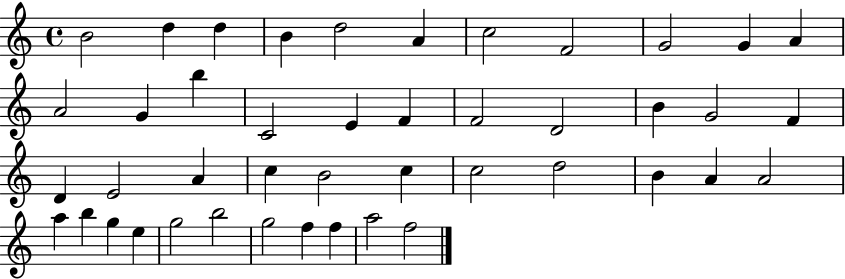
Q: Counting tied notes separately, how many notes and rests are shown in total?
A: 44